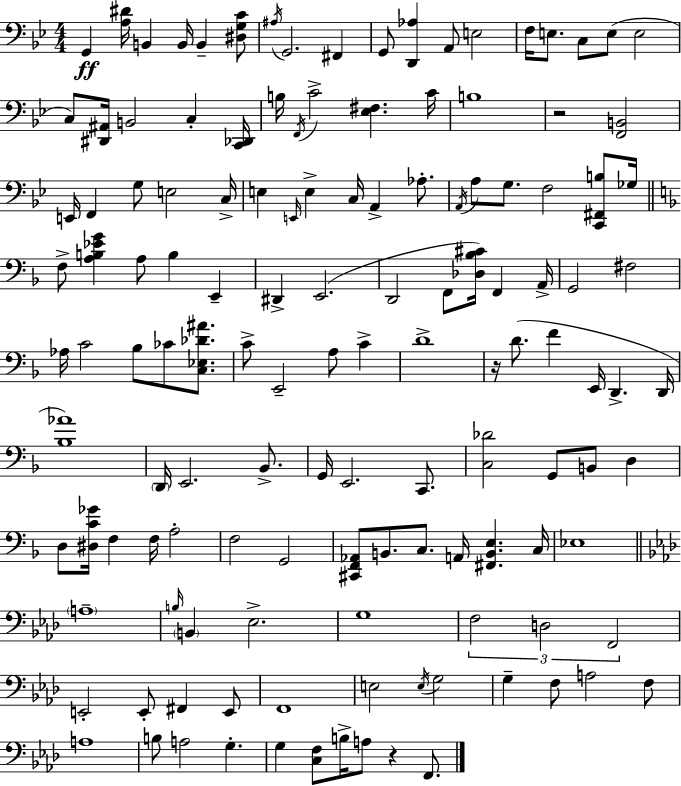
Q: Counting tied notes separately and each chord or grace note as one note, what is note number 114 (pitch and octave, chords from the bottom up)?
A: F2